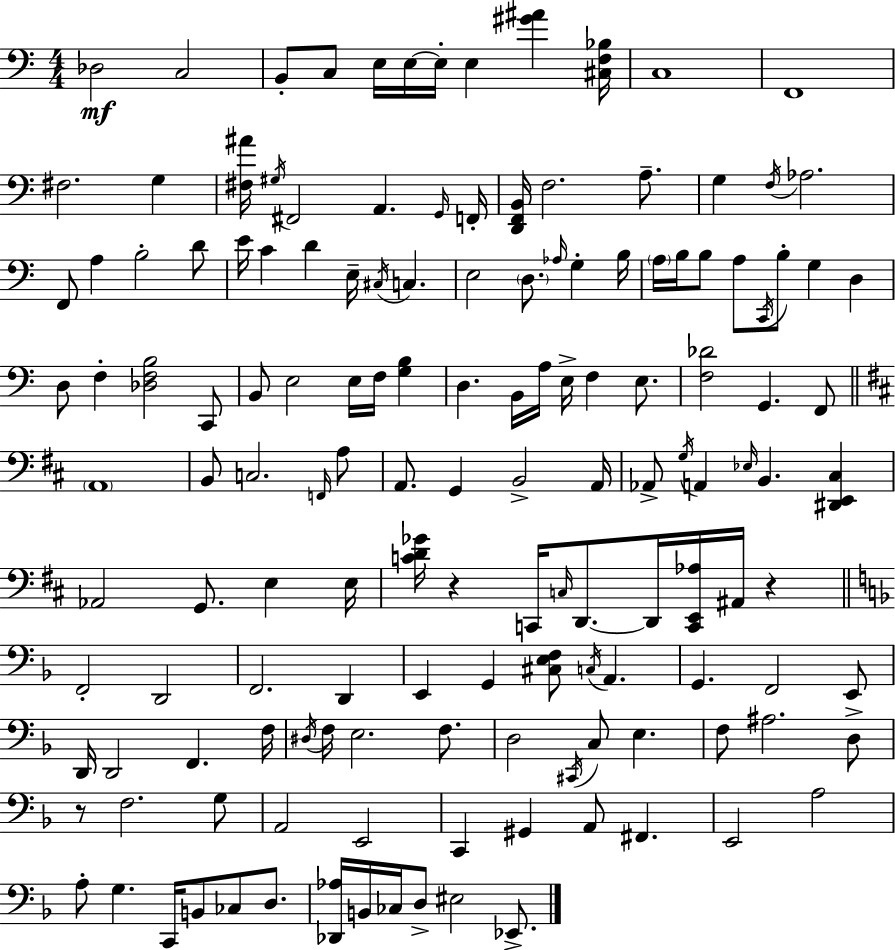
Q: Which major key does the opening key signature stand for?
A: C major